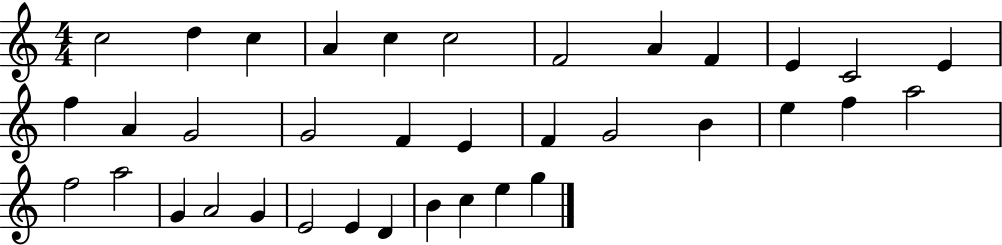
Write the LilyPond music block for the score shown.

{
  \clef treble
  \numericTimeSignature
  \time 4/4
  \key c \major
  c''2 d''4 c''4 | a'4 c''4 c''2 | f'2 a'4 f'4 | e'4 c'2 e'4 | \break f''4 a'4 g'2 | g'2 f'4 e'4 | f'4 g'2 b'4 | e''4 f''4 a''2 | \break f''2 a''2 | g'4 a'2 g'4 | e'2 e'4 d'4 | b'4 c''4 e''4 g''4 | \break \bar "|."
}